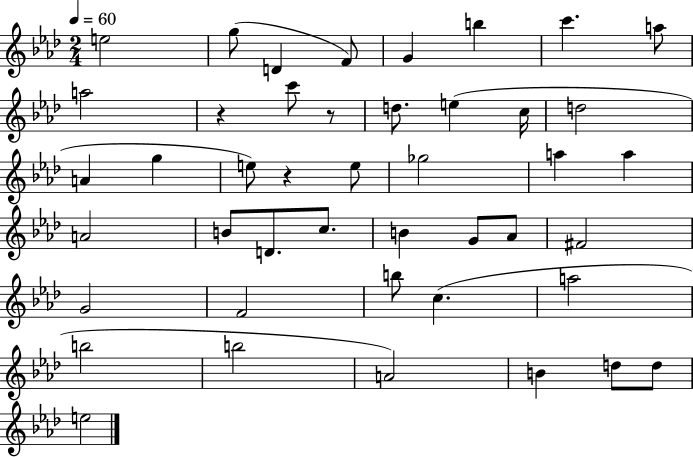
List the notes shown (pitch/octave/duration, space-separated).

E5/h G5/e D4/q F4/e G4/q B5/q C6/q. A5/e A5/h R/q C6/e R/e D5/e. E5/q C5/s D5/h A4/q G5/q E5/e R/q E5/e Gb5/h A5/q A5/q A4/h B4/e D4/e. C5/e. B4/q G4/e Ab4/e F#4/h G4/h F4/h B5/e C5/q. A5/h B5/h B5/h A4/h B4/q D5/e D5/e E5/h